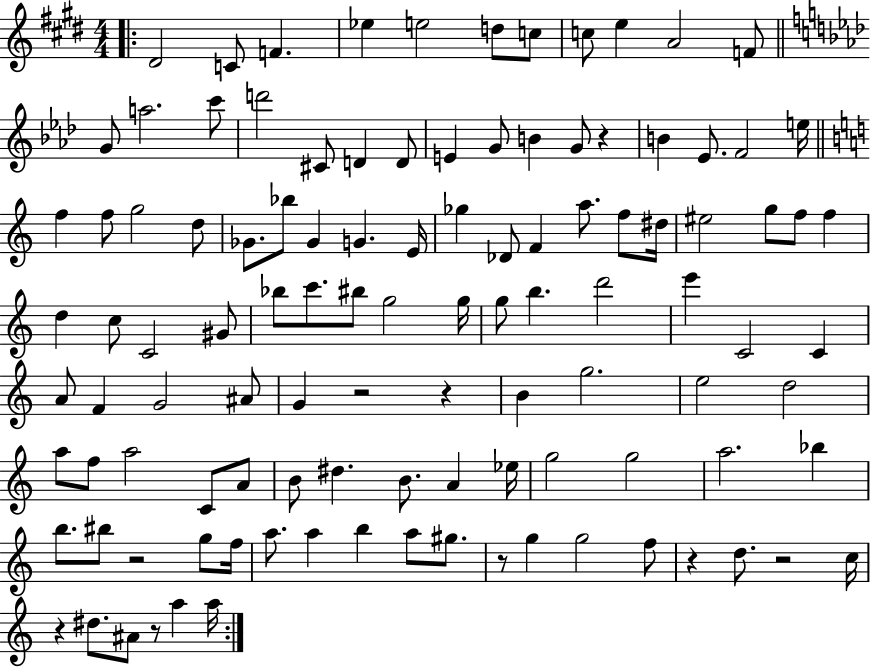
D#4/h C4/e F4/q. Eb5/q E5/h D5/e C5/e C5/e E5/q A4/h F4/e G4/e A5/h. C6/e D6/h C#4/e D4/q D4/e E4/q G4/e B4/q G4/e R/q B4/q Eb4/e. F4/h E5/s F5/q F5/e G5/h D5/e Gb4/e. Bb5/e Gb4/q G4/q. E4/s Gb5/q Db4/e F4/q A5/e. F5/e D#5/s E#5/h G5/e F5/e F5/q D5/q C5/e C4/h G#4/e Bb5/e C6/e. B#5/e G5/h G5/s G5/e B5/q. D6/h E6/q C4/h C4/q A4/e F4/q G4/h A#4/e G4/q R/h R/q B4/q G5/h. E5/h D5/h A5/e F5/e A5/h C4/e A4/e B4/e D#5/q. B4/e. A4/q Eb5/s G5/h G5/h A5/h. Bb5/q B5/e. B#5/e R/h G5/e F5/s A5/e. A5/q B5/q A5/e G#5/e. R/e G5/q G5/h F5/e R/q D5/e. R/h C5/s R/q D#5/e. A#4/e R/e A5/q A5/s